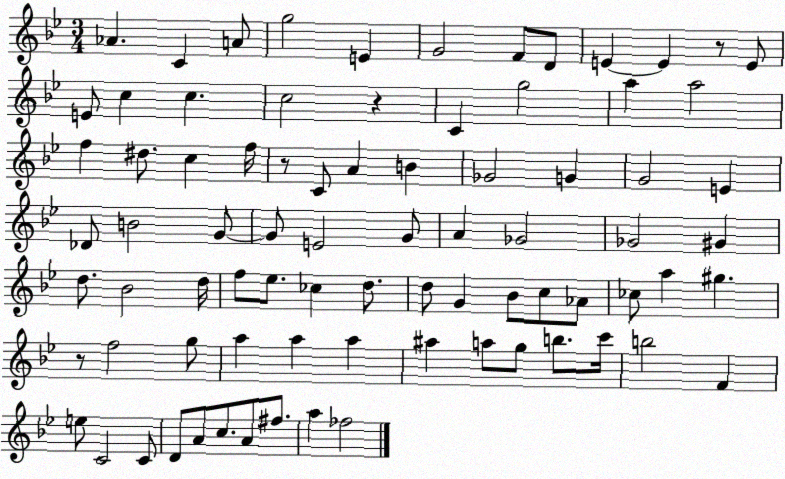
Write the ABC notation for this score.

X:1
T:
M:3/4
L:1/8
K:Bb
_A3 C2 =A | g4 =E2 | G4 F D | =E2- =E2 z =E |
=E c2 c3 | c4 z2 | C2 g4 | a2 a4 |
f2 ^d3/2 c2 f/2 | z C A2 =B2 | _G4 =G2 | G4 =E2 |
_D =B4 G- | G =E4 G | A2 _G4 | _G4 ^G2 |
d3/2 B4 d/2 | f e3/2 _c2 d3/2 | d G2 B c _A | _c a2 ^g3 |
z f4 g | a2 a2 a2 | ^a2 =a g =b3/2 c'/2 | =b4 F2 |
=e C4 C | D A c3/2 A ^f3/2 | a2 _f4 |]